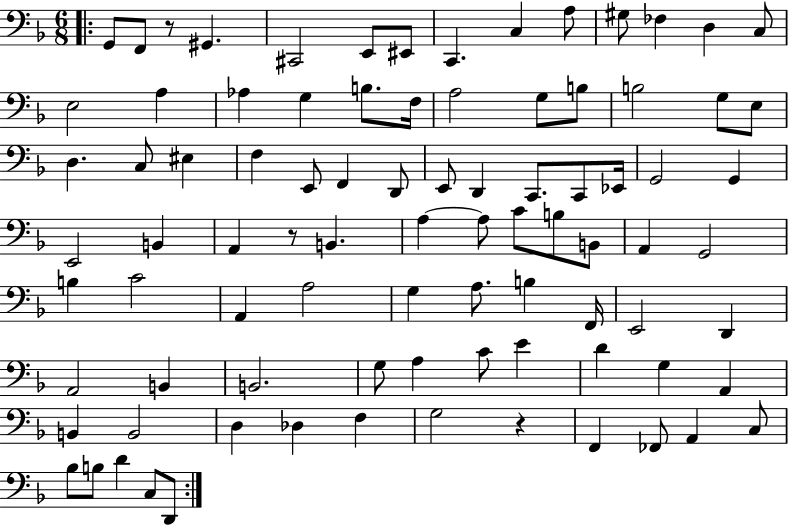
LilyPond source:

{
  \clef bass
  \numericTimeSignature
  \time 6/8
  \key f \major
  \repeat volta 2 { \bar ".|:" g,8 f,8 r8 gis,4. | cis,2 e,8 eis,8 | c,4. c4 a8 | gis8 fes4 d4 c8 | \break e2 a4 | aes4 g4 b8. f16 | a2 g8 b8 | b2 g8 e8 | \break d4. c8 eis4 | f4 e,8 f,4 d,8 | e,8 d,4 c,8. c,8 ees,16 | g,2 g,4 | \break e,2 b,4 | a,4 r8 b,4. | a4~ a8 c'8 b8 b,8 | a,4 g,2 | \break b4 c'2 | a,4 a2 | g4 a8. b4 f,16 | e,2 d,4 | \break a,2 b,4 | b,2. | g8 a4 c'8 e'4 | d'4 g4 a,4 | \break b,4 b,2 | d4 des4 f4 | g2 r4 | f,4 fes,8 a,4 c8 | \break bes8 b8 d'4 c8 d,8 | }
}